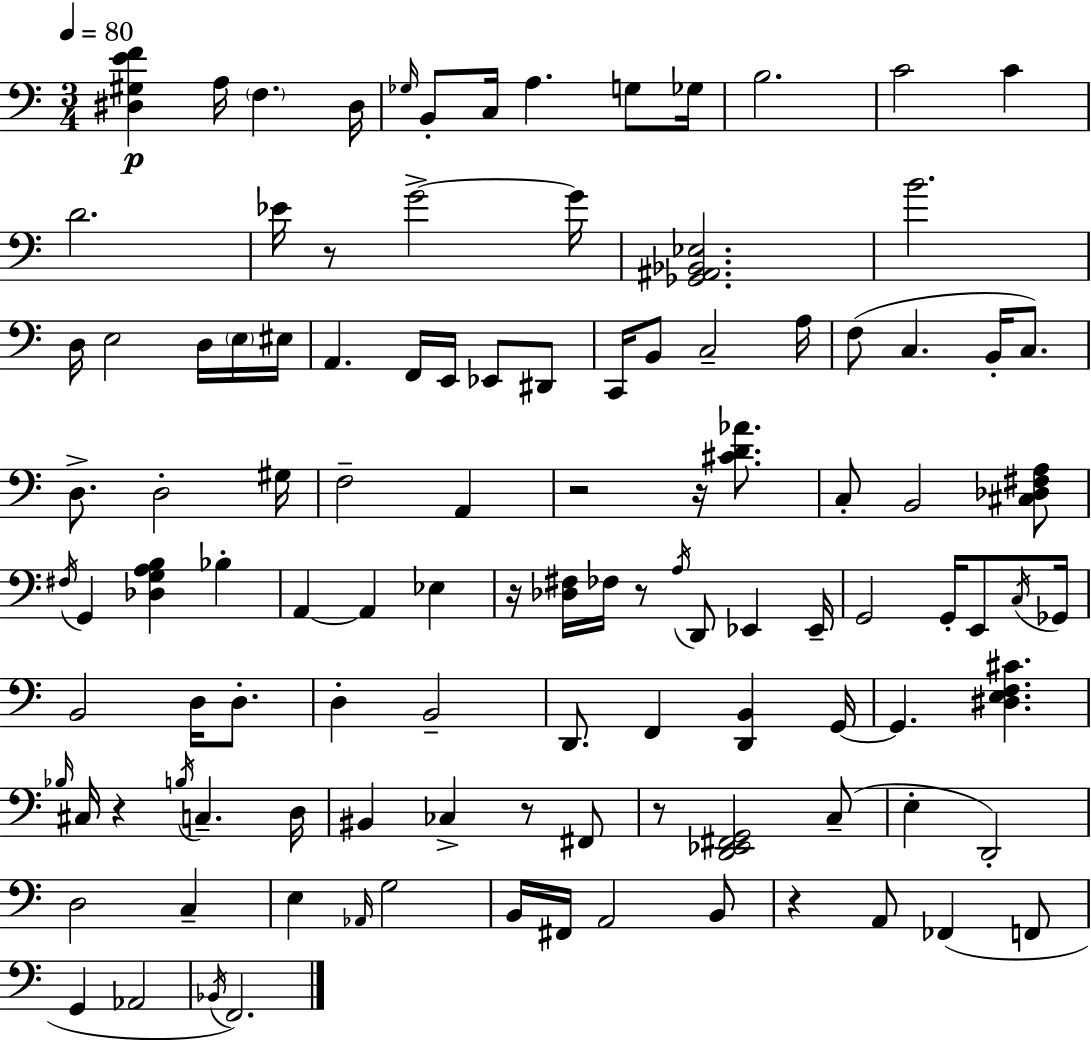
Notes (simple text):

[D#3,G#3,E4,F4]/q A3/s F3/q. D#3/s {Gb3/s} B2/e C3/s A3/q. G3/e Gb3/s B3/h. C4/h C4/q D4/h. Eb4/s R/e G4/h G4/s [Gb2,A#2,Bb2,Eb3]/h. B4/h. D3/s E3/h D3/s E3/s E#3/s A2/q. F2/s E2/s Eb2/e D#2/e C2/s B2/e C3/h A3/s F3/e C3/q. B2/s C3/e. D3/e. D3/h G#3/s F3/h A2/q R/h R/s [C#4,D4,Ab4]/e. C3/e B2/h [C#3,Db3,F#3,A3]/e {F#3/s} G2/q [Db3,G3,A3,B3]/q Bb3/q A2/q A2/q Eb3/q R/s [Db3,F#3]/s Fb3/s R/e {A3/s} D2/e Eb2/q Eb2/s G2/h G2/s E2/e {C3/s} Gb2/s B2/h D3/s D3/e. D3/q B2/h D2/e. F2/q [D2,B2]/q G2/s G2/q. [D#3,E3,F3,C#4]/q. {Bb3/s} C#3/s R/q {B3/s} C3/q. D3/s B#2/q Cb3/q R/e F#2/e R/e [D2,Eb2,F#2,G2]/h C3/e E3/q D2/h D3/h C3/q E3/q {Ab2/s} G3/h B2/s F#2/s A2/h B2/e R/q A2/e Fb2/q F2/e G2/q Ab2/h {Bb2/s} F2/h.